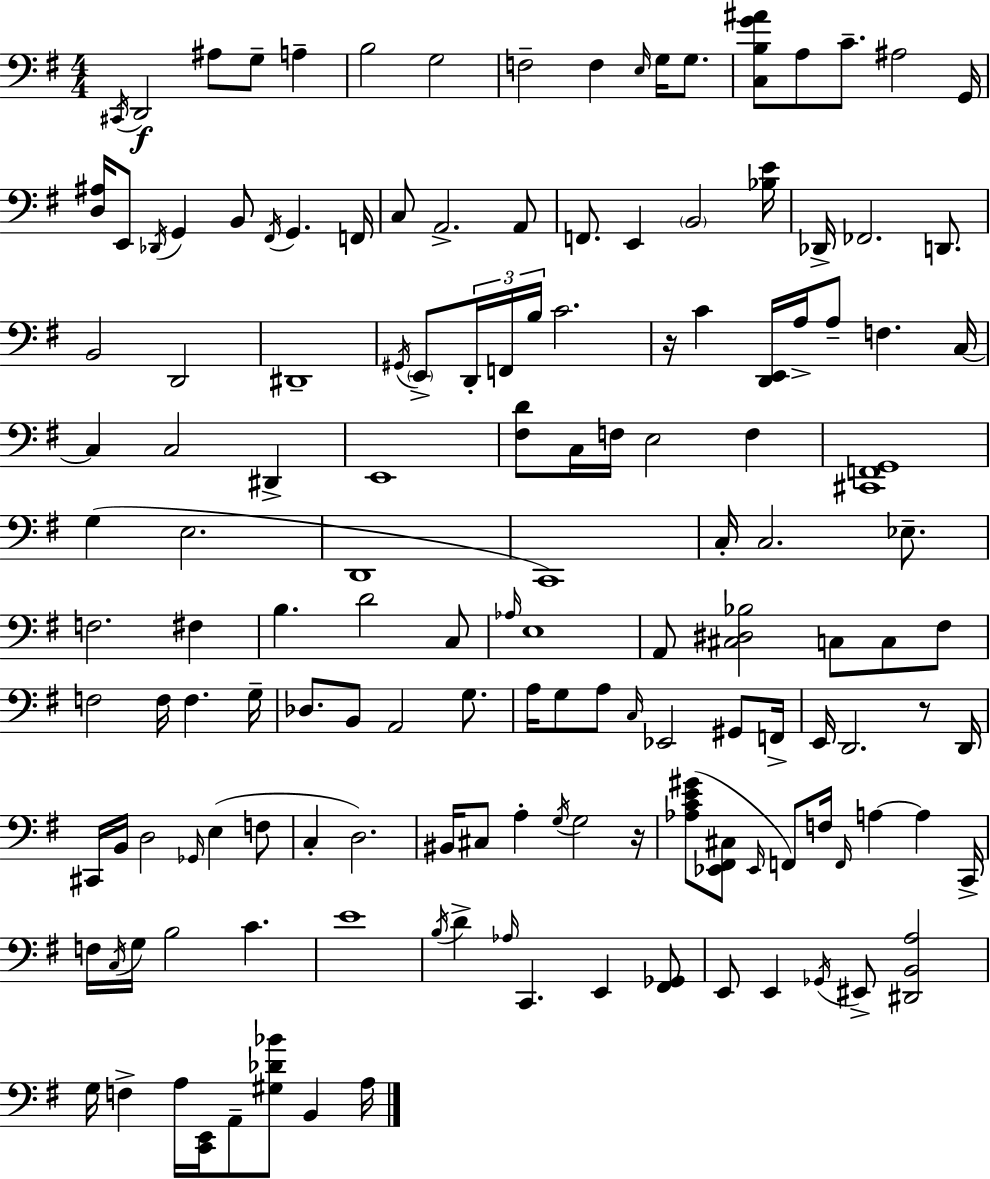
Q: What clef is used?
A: bass